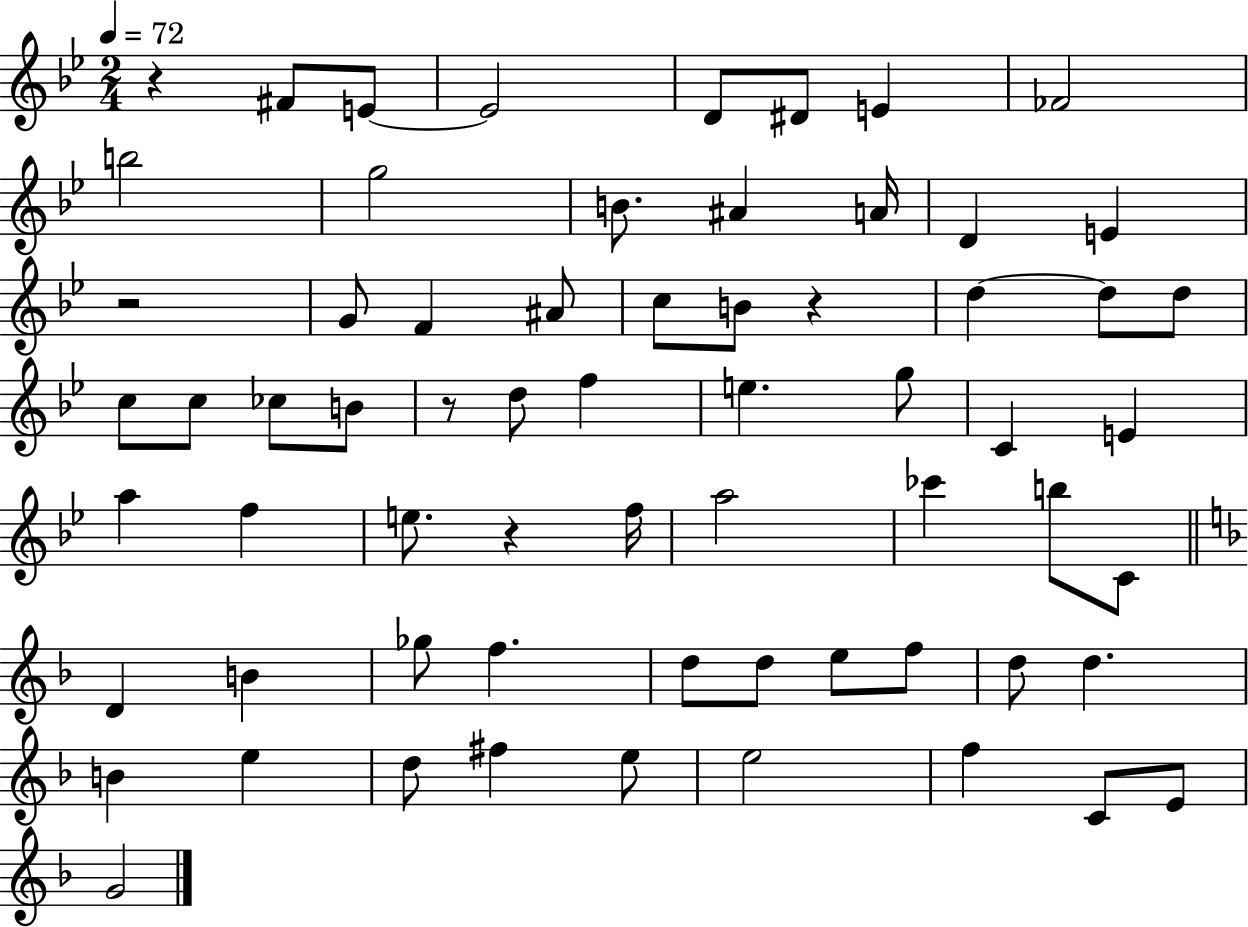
R/q F#4/e E4/e E4/h D4/e D#4/e E4/q Fb4/h B5/h G5/h B4/e. A#4/q A4/s D4/q E4/q R/h G4/e F4/q A#4/e C5/e B4/e R/q D5/q D5/e D5/e C5/e C5/e Cb5/e B4/e R/e D5/e F5/q E5/q. G5/e C4/q E4/q A5/q F5/q E5/e. R/q F5/s A5/h Cb6/q B5/e C4/e D4/q B4/q Gb5/e F5/q. D5/e D5/e E5/e F5/e D5/e D5/q. B4/q E5/q D5/e F#5/q E5/e E5/h F5/q C4/e E4/e G4/h